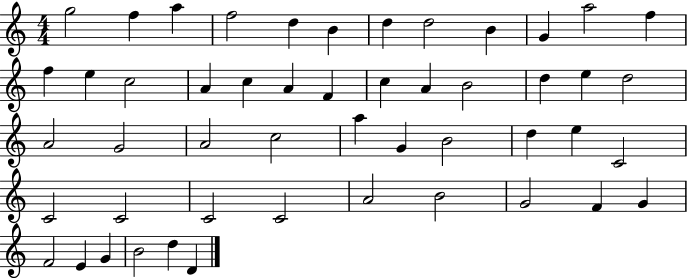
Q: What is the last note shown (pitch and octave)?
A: D4